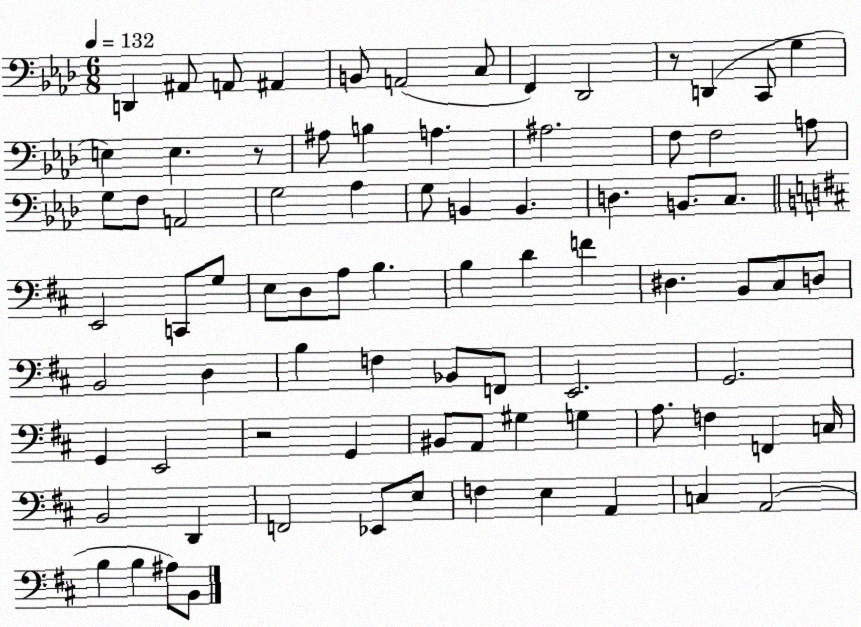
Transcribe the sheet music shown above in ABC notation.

X:1
T:
M:6/8
L:1/8
Q:1/4=132
K:Ab clef=bass
=D,,2 ^A,, =A,, ^A,,2 | =B,, (=A,,4 C, | F,,2) D,,4 | z (=D,,2 C,, G,2 |
=E,2) =E,3 z | ^A, =B,2 =A,3 | ^A,6 | F, F,4 =A, |
G, F, =A,,4 | G,4 A,2 | G, =B,,2 =B,,3 | =D,3 =B,,3/2 C,3/2 ||
K:D clef=bass
E,,4 =C,, G, | E, D, A, B,3 | B,2 D2 =F2 | ^D,3 B,, C, =D, |
B,,4 D,2 | B,2 =F,2 _B,, =F,, | E,,6 | G,,6 |
G,,2 E,,4 | z4 G,,2 | ^B,, A,, ^G,2 =G,2 | A,3/2 =F,2 =F,,2 =C,/2 |
B,,4 D,,2 | =F,,4 _E,, =E, | =F,2 E,2 A,,2 | =C,2 (A,,4 |
B,2 B,2 ^A,) B,, |]